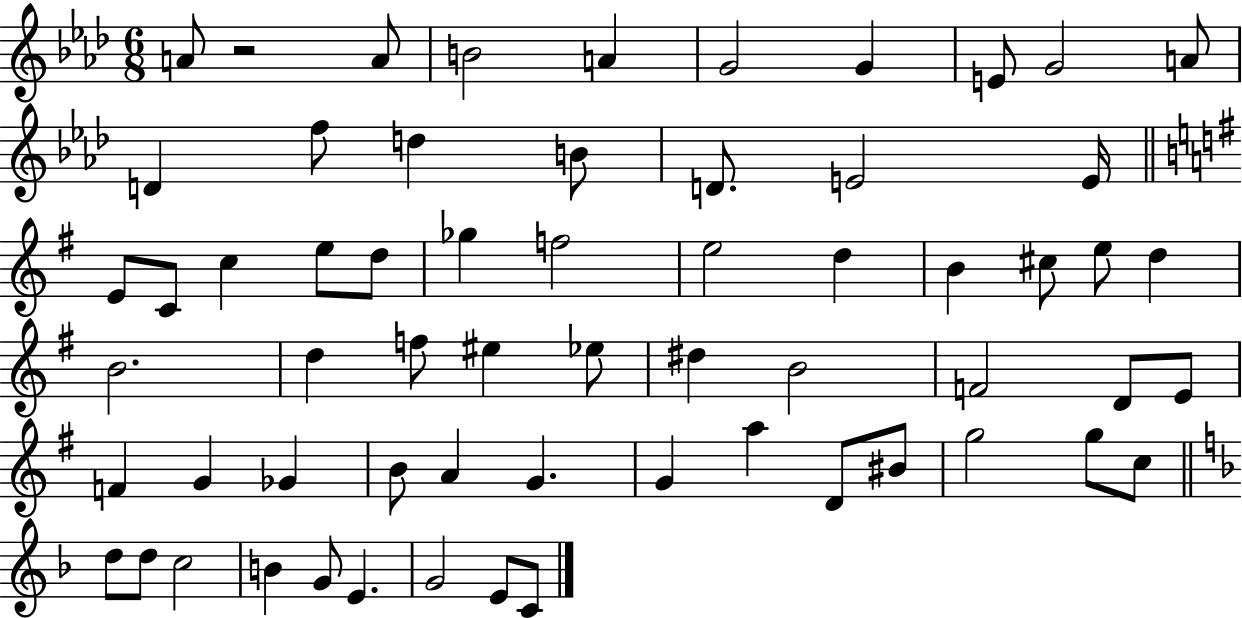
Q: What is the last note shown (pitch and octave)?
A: C4